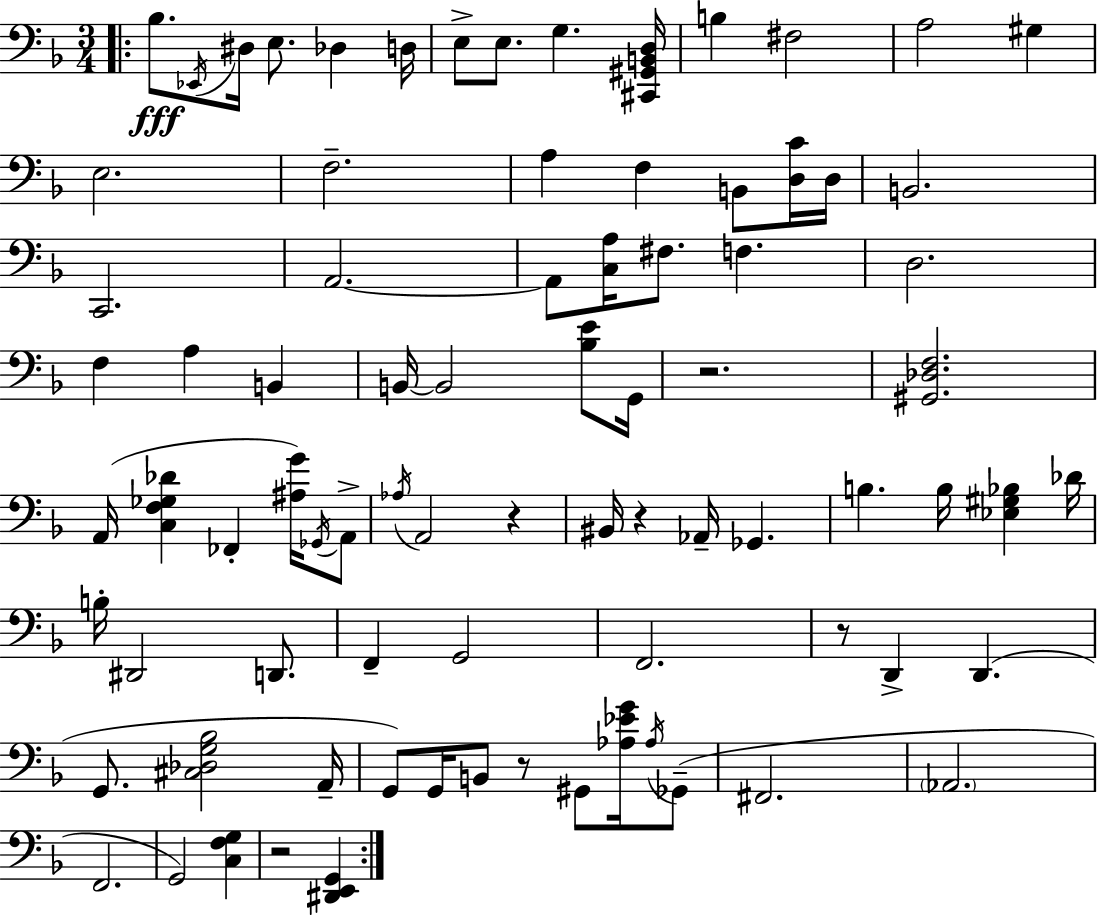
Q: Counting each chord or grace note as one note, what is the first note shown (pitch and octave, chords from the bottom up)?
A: Bb3